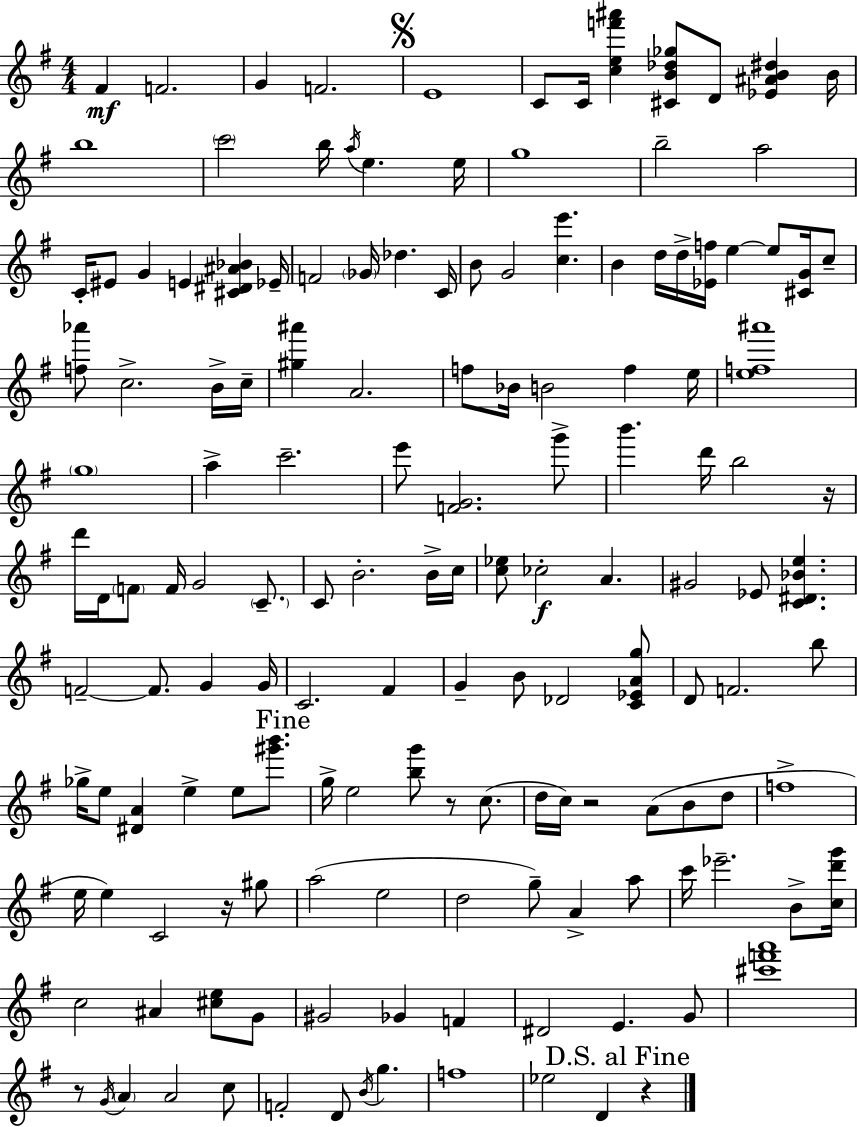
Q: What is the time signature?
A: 4/4